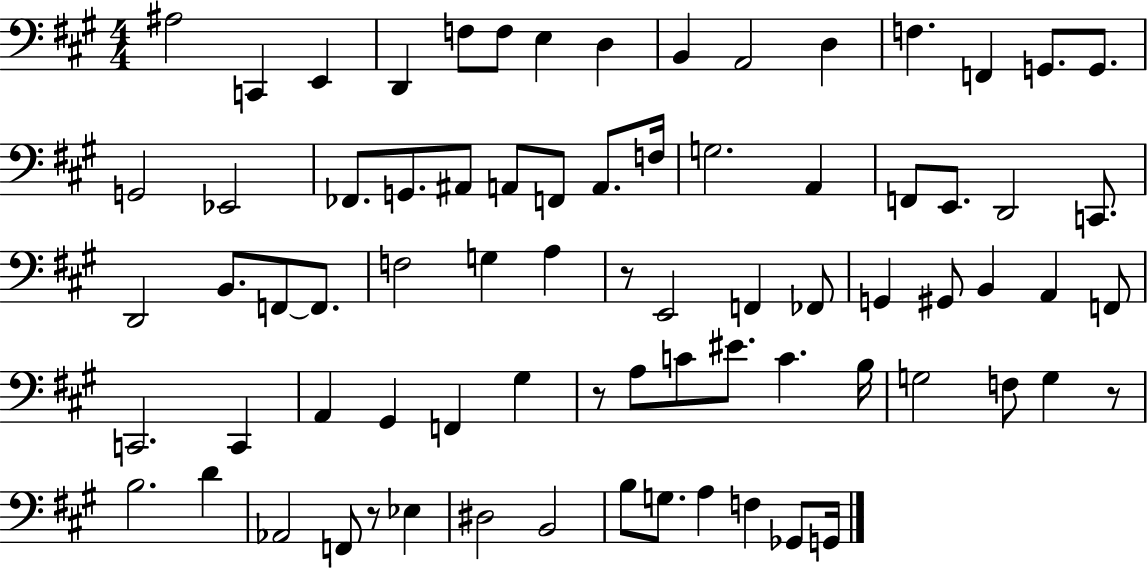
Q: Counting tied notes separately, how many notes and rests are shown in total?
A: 76